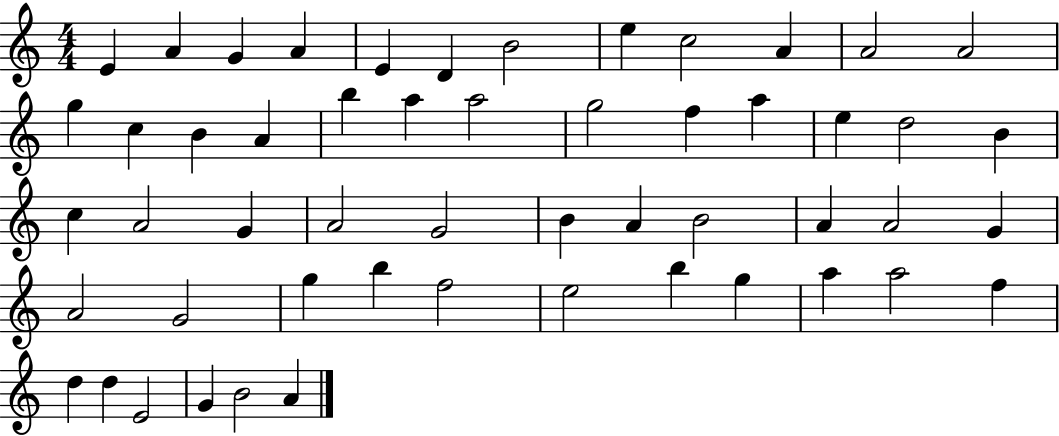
X:1
T:
M:4/4
L:1/8
K:C
E2 A2 G2 A2 | E2 D2 B4 | e2 c4 A2 | A4 A4 |
g2 c2 B2 A2 | b2 a2 a4 | g4 f2 a2 | e2 d4 B2 |
c2 A4 G2 | A4 G4 | B2 A2 B4 | A2 A4 G2 |
A4 G4 | g2 b2 f4 | e4 b2 g2 | a2 a4 f2 |
d2 d2 E4 | G2 B4 A2 |]